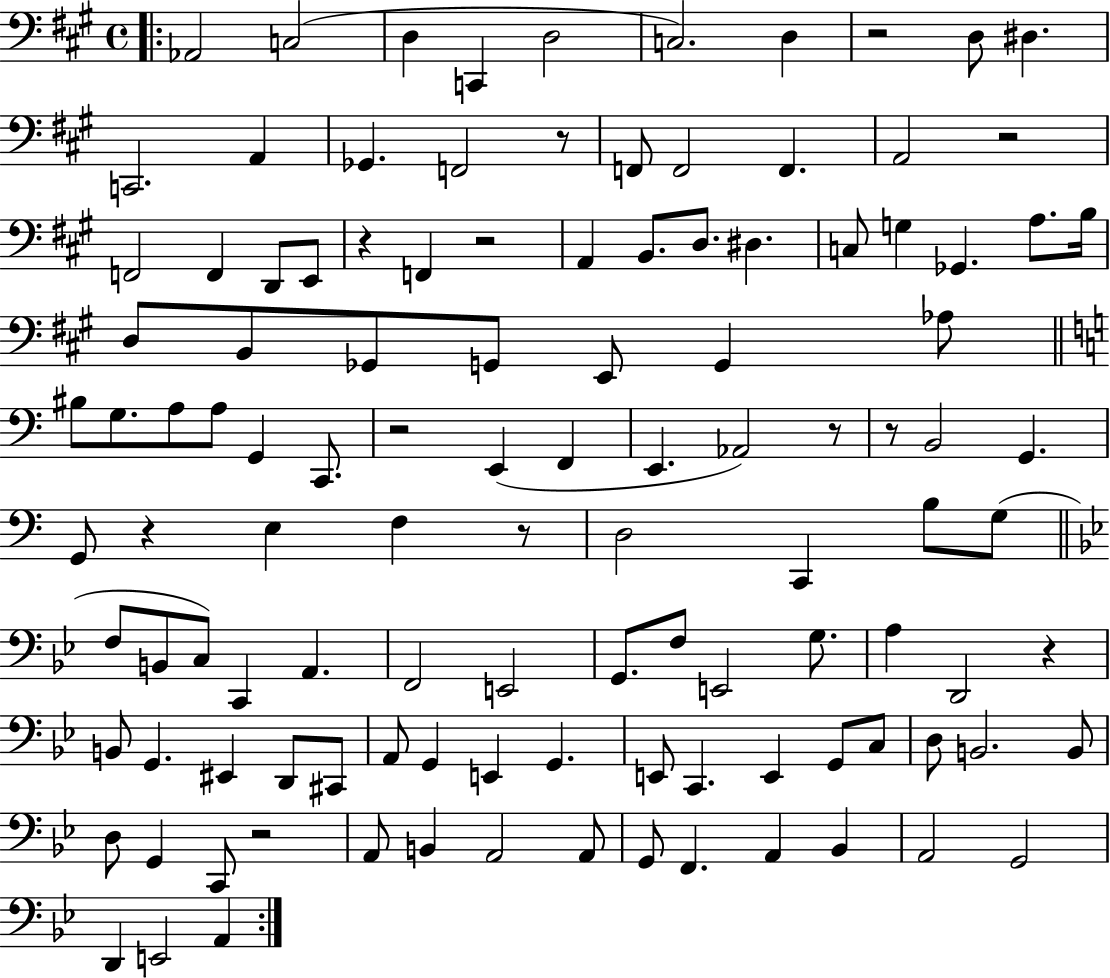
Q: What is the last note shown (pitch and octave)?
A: A2